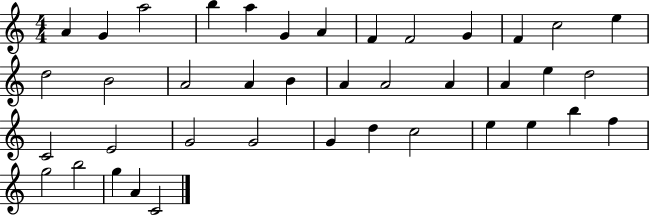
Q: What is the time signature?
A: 4/4